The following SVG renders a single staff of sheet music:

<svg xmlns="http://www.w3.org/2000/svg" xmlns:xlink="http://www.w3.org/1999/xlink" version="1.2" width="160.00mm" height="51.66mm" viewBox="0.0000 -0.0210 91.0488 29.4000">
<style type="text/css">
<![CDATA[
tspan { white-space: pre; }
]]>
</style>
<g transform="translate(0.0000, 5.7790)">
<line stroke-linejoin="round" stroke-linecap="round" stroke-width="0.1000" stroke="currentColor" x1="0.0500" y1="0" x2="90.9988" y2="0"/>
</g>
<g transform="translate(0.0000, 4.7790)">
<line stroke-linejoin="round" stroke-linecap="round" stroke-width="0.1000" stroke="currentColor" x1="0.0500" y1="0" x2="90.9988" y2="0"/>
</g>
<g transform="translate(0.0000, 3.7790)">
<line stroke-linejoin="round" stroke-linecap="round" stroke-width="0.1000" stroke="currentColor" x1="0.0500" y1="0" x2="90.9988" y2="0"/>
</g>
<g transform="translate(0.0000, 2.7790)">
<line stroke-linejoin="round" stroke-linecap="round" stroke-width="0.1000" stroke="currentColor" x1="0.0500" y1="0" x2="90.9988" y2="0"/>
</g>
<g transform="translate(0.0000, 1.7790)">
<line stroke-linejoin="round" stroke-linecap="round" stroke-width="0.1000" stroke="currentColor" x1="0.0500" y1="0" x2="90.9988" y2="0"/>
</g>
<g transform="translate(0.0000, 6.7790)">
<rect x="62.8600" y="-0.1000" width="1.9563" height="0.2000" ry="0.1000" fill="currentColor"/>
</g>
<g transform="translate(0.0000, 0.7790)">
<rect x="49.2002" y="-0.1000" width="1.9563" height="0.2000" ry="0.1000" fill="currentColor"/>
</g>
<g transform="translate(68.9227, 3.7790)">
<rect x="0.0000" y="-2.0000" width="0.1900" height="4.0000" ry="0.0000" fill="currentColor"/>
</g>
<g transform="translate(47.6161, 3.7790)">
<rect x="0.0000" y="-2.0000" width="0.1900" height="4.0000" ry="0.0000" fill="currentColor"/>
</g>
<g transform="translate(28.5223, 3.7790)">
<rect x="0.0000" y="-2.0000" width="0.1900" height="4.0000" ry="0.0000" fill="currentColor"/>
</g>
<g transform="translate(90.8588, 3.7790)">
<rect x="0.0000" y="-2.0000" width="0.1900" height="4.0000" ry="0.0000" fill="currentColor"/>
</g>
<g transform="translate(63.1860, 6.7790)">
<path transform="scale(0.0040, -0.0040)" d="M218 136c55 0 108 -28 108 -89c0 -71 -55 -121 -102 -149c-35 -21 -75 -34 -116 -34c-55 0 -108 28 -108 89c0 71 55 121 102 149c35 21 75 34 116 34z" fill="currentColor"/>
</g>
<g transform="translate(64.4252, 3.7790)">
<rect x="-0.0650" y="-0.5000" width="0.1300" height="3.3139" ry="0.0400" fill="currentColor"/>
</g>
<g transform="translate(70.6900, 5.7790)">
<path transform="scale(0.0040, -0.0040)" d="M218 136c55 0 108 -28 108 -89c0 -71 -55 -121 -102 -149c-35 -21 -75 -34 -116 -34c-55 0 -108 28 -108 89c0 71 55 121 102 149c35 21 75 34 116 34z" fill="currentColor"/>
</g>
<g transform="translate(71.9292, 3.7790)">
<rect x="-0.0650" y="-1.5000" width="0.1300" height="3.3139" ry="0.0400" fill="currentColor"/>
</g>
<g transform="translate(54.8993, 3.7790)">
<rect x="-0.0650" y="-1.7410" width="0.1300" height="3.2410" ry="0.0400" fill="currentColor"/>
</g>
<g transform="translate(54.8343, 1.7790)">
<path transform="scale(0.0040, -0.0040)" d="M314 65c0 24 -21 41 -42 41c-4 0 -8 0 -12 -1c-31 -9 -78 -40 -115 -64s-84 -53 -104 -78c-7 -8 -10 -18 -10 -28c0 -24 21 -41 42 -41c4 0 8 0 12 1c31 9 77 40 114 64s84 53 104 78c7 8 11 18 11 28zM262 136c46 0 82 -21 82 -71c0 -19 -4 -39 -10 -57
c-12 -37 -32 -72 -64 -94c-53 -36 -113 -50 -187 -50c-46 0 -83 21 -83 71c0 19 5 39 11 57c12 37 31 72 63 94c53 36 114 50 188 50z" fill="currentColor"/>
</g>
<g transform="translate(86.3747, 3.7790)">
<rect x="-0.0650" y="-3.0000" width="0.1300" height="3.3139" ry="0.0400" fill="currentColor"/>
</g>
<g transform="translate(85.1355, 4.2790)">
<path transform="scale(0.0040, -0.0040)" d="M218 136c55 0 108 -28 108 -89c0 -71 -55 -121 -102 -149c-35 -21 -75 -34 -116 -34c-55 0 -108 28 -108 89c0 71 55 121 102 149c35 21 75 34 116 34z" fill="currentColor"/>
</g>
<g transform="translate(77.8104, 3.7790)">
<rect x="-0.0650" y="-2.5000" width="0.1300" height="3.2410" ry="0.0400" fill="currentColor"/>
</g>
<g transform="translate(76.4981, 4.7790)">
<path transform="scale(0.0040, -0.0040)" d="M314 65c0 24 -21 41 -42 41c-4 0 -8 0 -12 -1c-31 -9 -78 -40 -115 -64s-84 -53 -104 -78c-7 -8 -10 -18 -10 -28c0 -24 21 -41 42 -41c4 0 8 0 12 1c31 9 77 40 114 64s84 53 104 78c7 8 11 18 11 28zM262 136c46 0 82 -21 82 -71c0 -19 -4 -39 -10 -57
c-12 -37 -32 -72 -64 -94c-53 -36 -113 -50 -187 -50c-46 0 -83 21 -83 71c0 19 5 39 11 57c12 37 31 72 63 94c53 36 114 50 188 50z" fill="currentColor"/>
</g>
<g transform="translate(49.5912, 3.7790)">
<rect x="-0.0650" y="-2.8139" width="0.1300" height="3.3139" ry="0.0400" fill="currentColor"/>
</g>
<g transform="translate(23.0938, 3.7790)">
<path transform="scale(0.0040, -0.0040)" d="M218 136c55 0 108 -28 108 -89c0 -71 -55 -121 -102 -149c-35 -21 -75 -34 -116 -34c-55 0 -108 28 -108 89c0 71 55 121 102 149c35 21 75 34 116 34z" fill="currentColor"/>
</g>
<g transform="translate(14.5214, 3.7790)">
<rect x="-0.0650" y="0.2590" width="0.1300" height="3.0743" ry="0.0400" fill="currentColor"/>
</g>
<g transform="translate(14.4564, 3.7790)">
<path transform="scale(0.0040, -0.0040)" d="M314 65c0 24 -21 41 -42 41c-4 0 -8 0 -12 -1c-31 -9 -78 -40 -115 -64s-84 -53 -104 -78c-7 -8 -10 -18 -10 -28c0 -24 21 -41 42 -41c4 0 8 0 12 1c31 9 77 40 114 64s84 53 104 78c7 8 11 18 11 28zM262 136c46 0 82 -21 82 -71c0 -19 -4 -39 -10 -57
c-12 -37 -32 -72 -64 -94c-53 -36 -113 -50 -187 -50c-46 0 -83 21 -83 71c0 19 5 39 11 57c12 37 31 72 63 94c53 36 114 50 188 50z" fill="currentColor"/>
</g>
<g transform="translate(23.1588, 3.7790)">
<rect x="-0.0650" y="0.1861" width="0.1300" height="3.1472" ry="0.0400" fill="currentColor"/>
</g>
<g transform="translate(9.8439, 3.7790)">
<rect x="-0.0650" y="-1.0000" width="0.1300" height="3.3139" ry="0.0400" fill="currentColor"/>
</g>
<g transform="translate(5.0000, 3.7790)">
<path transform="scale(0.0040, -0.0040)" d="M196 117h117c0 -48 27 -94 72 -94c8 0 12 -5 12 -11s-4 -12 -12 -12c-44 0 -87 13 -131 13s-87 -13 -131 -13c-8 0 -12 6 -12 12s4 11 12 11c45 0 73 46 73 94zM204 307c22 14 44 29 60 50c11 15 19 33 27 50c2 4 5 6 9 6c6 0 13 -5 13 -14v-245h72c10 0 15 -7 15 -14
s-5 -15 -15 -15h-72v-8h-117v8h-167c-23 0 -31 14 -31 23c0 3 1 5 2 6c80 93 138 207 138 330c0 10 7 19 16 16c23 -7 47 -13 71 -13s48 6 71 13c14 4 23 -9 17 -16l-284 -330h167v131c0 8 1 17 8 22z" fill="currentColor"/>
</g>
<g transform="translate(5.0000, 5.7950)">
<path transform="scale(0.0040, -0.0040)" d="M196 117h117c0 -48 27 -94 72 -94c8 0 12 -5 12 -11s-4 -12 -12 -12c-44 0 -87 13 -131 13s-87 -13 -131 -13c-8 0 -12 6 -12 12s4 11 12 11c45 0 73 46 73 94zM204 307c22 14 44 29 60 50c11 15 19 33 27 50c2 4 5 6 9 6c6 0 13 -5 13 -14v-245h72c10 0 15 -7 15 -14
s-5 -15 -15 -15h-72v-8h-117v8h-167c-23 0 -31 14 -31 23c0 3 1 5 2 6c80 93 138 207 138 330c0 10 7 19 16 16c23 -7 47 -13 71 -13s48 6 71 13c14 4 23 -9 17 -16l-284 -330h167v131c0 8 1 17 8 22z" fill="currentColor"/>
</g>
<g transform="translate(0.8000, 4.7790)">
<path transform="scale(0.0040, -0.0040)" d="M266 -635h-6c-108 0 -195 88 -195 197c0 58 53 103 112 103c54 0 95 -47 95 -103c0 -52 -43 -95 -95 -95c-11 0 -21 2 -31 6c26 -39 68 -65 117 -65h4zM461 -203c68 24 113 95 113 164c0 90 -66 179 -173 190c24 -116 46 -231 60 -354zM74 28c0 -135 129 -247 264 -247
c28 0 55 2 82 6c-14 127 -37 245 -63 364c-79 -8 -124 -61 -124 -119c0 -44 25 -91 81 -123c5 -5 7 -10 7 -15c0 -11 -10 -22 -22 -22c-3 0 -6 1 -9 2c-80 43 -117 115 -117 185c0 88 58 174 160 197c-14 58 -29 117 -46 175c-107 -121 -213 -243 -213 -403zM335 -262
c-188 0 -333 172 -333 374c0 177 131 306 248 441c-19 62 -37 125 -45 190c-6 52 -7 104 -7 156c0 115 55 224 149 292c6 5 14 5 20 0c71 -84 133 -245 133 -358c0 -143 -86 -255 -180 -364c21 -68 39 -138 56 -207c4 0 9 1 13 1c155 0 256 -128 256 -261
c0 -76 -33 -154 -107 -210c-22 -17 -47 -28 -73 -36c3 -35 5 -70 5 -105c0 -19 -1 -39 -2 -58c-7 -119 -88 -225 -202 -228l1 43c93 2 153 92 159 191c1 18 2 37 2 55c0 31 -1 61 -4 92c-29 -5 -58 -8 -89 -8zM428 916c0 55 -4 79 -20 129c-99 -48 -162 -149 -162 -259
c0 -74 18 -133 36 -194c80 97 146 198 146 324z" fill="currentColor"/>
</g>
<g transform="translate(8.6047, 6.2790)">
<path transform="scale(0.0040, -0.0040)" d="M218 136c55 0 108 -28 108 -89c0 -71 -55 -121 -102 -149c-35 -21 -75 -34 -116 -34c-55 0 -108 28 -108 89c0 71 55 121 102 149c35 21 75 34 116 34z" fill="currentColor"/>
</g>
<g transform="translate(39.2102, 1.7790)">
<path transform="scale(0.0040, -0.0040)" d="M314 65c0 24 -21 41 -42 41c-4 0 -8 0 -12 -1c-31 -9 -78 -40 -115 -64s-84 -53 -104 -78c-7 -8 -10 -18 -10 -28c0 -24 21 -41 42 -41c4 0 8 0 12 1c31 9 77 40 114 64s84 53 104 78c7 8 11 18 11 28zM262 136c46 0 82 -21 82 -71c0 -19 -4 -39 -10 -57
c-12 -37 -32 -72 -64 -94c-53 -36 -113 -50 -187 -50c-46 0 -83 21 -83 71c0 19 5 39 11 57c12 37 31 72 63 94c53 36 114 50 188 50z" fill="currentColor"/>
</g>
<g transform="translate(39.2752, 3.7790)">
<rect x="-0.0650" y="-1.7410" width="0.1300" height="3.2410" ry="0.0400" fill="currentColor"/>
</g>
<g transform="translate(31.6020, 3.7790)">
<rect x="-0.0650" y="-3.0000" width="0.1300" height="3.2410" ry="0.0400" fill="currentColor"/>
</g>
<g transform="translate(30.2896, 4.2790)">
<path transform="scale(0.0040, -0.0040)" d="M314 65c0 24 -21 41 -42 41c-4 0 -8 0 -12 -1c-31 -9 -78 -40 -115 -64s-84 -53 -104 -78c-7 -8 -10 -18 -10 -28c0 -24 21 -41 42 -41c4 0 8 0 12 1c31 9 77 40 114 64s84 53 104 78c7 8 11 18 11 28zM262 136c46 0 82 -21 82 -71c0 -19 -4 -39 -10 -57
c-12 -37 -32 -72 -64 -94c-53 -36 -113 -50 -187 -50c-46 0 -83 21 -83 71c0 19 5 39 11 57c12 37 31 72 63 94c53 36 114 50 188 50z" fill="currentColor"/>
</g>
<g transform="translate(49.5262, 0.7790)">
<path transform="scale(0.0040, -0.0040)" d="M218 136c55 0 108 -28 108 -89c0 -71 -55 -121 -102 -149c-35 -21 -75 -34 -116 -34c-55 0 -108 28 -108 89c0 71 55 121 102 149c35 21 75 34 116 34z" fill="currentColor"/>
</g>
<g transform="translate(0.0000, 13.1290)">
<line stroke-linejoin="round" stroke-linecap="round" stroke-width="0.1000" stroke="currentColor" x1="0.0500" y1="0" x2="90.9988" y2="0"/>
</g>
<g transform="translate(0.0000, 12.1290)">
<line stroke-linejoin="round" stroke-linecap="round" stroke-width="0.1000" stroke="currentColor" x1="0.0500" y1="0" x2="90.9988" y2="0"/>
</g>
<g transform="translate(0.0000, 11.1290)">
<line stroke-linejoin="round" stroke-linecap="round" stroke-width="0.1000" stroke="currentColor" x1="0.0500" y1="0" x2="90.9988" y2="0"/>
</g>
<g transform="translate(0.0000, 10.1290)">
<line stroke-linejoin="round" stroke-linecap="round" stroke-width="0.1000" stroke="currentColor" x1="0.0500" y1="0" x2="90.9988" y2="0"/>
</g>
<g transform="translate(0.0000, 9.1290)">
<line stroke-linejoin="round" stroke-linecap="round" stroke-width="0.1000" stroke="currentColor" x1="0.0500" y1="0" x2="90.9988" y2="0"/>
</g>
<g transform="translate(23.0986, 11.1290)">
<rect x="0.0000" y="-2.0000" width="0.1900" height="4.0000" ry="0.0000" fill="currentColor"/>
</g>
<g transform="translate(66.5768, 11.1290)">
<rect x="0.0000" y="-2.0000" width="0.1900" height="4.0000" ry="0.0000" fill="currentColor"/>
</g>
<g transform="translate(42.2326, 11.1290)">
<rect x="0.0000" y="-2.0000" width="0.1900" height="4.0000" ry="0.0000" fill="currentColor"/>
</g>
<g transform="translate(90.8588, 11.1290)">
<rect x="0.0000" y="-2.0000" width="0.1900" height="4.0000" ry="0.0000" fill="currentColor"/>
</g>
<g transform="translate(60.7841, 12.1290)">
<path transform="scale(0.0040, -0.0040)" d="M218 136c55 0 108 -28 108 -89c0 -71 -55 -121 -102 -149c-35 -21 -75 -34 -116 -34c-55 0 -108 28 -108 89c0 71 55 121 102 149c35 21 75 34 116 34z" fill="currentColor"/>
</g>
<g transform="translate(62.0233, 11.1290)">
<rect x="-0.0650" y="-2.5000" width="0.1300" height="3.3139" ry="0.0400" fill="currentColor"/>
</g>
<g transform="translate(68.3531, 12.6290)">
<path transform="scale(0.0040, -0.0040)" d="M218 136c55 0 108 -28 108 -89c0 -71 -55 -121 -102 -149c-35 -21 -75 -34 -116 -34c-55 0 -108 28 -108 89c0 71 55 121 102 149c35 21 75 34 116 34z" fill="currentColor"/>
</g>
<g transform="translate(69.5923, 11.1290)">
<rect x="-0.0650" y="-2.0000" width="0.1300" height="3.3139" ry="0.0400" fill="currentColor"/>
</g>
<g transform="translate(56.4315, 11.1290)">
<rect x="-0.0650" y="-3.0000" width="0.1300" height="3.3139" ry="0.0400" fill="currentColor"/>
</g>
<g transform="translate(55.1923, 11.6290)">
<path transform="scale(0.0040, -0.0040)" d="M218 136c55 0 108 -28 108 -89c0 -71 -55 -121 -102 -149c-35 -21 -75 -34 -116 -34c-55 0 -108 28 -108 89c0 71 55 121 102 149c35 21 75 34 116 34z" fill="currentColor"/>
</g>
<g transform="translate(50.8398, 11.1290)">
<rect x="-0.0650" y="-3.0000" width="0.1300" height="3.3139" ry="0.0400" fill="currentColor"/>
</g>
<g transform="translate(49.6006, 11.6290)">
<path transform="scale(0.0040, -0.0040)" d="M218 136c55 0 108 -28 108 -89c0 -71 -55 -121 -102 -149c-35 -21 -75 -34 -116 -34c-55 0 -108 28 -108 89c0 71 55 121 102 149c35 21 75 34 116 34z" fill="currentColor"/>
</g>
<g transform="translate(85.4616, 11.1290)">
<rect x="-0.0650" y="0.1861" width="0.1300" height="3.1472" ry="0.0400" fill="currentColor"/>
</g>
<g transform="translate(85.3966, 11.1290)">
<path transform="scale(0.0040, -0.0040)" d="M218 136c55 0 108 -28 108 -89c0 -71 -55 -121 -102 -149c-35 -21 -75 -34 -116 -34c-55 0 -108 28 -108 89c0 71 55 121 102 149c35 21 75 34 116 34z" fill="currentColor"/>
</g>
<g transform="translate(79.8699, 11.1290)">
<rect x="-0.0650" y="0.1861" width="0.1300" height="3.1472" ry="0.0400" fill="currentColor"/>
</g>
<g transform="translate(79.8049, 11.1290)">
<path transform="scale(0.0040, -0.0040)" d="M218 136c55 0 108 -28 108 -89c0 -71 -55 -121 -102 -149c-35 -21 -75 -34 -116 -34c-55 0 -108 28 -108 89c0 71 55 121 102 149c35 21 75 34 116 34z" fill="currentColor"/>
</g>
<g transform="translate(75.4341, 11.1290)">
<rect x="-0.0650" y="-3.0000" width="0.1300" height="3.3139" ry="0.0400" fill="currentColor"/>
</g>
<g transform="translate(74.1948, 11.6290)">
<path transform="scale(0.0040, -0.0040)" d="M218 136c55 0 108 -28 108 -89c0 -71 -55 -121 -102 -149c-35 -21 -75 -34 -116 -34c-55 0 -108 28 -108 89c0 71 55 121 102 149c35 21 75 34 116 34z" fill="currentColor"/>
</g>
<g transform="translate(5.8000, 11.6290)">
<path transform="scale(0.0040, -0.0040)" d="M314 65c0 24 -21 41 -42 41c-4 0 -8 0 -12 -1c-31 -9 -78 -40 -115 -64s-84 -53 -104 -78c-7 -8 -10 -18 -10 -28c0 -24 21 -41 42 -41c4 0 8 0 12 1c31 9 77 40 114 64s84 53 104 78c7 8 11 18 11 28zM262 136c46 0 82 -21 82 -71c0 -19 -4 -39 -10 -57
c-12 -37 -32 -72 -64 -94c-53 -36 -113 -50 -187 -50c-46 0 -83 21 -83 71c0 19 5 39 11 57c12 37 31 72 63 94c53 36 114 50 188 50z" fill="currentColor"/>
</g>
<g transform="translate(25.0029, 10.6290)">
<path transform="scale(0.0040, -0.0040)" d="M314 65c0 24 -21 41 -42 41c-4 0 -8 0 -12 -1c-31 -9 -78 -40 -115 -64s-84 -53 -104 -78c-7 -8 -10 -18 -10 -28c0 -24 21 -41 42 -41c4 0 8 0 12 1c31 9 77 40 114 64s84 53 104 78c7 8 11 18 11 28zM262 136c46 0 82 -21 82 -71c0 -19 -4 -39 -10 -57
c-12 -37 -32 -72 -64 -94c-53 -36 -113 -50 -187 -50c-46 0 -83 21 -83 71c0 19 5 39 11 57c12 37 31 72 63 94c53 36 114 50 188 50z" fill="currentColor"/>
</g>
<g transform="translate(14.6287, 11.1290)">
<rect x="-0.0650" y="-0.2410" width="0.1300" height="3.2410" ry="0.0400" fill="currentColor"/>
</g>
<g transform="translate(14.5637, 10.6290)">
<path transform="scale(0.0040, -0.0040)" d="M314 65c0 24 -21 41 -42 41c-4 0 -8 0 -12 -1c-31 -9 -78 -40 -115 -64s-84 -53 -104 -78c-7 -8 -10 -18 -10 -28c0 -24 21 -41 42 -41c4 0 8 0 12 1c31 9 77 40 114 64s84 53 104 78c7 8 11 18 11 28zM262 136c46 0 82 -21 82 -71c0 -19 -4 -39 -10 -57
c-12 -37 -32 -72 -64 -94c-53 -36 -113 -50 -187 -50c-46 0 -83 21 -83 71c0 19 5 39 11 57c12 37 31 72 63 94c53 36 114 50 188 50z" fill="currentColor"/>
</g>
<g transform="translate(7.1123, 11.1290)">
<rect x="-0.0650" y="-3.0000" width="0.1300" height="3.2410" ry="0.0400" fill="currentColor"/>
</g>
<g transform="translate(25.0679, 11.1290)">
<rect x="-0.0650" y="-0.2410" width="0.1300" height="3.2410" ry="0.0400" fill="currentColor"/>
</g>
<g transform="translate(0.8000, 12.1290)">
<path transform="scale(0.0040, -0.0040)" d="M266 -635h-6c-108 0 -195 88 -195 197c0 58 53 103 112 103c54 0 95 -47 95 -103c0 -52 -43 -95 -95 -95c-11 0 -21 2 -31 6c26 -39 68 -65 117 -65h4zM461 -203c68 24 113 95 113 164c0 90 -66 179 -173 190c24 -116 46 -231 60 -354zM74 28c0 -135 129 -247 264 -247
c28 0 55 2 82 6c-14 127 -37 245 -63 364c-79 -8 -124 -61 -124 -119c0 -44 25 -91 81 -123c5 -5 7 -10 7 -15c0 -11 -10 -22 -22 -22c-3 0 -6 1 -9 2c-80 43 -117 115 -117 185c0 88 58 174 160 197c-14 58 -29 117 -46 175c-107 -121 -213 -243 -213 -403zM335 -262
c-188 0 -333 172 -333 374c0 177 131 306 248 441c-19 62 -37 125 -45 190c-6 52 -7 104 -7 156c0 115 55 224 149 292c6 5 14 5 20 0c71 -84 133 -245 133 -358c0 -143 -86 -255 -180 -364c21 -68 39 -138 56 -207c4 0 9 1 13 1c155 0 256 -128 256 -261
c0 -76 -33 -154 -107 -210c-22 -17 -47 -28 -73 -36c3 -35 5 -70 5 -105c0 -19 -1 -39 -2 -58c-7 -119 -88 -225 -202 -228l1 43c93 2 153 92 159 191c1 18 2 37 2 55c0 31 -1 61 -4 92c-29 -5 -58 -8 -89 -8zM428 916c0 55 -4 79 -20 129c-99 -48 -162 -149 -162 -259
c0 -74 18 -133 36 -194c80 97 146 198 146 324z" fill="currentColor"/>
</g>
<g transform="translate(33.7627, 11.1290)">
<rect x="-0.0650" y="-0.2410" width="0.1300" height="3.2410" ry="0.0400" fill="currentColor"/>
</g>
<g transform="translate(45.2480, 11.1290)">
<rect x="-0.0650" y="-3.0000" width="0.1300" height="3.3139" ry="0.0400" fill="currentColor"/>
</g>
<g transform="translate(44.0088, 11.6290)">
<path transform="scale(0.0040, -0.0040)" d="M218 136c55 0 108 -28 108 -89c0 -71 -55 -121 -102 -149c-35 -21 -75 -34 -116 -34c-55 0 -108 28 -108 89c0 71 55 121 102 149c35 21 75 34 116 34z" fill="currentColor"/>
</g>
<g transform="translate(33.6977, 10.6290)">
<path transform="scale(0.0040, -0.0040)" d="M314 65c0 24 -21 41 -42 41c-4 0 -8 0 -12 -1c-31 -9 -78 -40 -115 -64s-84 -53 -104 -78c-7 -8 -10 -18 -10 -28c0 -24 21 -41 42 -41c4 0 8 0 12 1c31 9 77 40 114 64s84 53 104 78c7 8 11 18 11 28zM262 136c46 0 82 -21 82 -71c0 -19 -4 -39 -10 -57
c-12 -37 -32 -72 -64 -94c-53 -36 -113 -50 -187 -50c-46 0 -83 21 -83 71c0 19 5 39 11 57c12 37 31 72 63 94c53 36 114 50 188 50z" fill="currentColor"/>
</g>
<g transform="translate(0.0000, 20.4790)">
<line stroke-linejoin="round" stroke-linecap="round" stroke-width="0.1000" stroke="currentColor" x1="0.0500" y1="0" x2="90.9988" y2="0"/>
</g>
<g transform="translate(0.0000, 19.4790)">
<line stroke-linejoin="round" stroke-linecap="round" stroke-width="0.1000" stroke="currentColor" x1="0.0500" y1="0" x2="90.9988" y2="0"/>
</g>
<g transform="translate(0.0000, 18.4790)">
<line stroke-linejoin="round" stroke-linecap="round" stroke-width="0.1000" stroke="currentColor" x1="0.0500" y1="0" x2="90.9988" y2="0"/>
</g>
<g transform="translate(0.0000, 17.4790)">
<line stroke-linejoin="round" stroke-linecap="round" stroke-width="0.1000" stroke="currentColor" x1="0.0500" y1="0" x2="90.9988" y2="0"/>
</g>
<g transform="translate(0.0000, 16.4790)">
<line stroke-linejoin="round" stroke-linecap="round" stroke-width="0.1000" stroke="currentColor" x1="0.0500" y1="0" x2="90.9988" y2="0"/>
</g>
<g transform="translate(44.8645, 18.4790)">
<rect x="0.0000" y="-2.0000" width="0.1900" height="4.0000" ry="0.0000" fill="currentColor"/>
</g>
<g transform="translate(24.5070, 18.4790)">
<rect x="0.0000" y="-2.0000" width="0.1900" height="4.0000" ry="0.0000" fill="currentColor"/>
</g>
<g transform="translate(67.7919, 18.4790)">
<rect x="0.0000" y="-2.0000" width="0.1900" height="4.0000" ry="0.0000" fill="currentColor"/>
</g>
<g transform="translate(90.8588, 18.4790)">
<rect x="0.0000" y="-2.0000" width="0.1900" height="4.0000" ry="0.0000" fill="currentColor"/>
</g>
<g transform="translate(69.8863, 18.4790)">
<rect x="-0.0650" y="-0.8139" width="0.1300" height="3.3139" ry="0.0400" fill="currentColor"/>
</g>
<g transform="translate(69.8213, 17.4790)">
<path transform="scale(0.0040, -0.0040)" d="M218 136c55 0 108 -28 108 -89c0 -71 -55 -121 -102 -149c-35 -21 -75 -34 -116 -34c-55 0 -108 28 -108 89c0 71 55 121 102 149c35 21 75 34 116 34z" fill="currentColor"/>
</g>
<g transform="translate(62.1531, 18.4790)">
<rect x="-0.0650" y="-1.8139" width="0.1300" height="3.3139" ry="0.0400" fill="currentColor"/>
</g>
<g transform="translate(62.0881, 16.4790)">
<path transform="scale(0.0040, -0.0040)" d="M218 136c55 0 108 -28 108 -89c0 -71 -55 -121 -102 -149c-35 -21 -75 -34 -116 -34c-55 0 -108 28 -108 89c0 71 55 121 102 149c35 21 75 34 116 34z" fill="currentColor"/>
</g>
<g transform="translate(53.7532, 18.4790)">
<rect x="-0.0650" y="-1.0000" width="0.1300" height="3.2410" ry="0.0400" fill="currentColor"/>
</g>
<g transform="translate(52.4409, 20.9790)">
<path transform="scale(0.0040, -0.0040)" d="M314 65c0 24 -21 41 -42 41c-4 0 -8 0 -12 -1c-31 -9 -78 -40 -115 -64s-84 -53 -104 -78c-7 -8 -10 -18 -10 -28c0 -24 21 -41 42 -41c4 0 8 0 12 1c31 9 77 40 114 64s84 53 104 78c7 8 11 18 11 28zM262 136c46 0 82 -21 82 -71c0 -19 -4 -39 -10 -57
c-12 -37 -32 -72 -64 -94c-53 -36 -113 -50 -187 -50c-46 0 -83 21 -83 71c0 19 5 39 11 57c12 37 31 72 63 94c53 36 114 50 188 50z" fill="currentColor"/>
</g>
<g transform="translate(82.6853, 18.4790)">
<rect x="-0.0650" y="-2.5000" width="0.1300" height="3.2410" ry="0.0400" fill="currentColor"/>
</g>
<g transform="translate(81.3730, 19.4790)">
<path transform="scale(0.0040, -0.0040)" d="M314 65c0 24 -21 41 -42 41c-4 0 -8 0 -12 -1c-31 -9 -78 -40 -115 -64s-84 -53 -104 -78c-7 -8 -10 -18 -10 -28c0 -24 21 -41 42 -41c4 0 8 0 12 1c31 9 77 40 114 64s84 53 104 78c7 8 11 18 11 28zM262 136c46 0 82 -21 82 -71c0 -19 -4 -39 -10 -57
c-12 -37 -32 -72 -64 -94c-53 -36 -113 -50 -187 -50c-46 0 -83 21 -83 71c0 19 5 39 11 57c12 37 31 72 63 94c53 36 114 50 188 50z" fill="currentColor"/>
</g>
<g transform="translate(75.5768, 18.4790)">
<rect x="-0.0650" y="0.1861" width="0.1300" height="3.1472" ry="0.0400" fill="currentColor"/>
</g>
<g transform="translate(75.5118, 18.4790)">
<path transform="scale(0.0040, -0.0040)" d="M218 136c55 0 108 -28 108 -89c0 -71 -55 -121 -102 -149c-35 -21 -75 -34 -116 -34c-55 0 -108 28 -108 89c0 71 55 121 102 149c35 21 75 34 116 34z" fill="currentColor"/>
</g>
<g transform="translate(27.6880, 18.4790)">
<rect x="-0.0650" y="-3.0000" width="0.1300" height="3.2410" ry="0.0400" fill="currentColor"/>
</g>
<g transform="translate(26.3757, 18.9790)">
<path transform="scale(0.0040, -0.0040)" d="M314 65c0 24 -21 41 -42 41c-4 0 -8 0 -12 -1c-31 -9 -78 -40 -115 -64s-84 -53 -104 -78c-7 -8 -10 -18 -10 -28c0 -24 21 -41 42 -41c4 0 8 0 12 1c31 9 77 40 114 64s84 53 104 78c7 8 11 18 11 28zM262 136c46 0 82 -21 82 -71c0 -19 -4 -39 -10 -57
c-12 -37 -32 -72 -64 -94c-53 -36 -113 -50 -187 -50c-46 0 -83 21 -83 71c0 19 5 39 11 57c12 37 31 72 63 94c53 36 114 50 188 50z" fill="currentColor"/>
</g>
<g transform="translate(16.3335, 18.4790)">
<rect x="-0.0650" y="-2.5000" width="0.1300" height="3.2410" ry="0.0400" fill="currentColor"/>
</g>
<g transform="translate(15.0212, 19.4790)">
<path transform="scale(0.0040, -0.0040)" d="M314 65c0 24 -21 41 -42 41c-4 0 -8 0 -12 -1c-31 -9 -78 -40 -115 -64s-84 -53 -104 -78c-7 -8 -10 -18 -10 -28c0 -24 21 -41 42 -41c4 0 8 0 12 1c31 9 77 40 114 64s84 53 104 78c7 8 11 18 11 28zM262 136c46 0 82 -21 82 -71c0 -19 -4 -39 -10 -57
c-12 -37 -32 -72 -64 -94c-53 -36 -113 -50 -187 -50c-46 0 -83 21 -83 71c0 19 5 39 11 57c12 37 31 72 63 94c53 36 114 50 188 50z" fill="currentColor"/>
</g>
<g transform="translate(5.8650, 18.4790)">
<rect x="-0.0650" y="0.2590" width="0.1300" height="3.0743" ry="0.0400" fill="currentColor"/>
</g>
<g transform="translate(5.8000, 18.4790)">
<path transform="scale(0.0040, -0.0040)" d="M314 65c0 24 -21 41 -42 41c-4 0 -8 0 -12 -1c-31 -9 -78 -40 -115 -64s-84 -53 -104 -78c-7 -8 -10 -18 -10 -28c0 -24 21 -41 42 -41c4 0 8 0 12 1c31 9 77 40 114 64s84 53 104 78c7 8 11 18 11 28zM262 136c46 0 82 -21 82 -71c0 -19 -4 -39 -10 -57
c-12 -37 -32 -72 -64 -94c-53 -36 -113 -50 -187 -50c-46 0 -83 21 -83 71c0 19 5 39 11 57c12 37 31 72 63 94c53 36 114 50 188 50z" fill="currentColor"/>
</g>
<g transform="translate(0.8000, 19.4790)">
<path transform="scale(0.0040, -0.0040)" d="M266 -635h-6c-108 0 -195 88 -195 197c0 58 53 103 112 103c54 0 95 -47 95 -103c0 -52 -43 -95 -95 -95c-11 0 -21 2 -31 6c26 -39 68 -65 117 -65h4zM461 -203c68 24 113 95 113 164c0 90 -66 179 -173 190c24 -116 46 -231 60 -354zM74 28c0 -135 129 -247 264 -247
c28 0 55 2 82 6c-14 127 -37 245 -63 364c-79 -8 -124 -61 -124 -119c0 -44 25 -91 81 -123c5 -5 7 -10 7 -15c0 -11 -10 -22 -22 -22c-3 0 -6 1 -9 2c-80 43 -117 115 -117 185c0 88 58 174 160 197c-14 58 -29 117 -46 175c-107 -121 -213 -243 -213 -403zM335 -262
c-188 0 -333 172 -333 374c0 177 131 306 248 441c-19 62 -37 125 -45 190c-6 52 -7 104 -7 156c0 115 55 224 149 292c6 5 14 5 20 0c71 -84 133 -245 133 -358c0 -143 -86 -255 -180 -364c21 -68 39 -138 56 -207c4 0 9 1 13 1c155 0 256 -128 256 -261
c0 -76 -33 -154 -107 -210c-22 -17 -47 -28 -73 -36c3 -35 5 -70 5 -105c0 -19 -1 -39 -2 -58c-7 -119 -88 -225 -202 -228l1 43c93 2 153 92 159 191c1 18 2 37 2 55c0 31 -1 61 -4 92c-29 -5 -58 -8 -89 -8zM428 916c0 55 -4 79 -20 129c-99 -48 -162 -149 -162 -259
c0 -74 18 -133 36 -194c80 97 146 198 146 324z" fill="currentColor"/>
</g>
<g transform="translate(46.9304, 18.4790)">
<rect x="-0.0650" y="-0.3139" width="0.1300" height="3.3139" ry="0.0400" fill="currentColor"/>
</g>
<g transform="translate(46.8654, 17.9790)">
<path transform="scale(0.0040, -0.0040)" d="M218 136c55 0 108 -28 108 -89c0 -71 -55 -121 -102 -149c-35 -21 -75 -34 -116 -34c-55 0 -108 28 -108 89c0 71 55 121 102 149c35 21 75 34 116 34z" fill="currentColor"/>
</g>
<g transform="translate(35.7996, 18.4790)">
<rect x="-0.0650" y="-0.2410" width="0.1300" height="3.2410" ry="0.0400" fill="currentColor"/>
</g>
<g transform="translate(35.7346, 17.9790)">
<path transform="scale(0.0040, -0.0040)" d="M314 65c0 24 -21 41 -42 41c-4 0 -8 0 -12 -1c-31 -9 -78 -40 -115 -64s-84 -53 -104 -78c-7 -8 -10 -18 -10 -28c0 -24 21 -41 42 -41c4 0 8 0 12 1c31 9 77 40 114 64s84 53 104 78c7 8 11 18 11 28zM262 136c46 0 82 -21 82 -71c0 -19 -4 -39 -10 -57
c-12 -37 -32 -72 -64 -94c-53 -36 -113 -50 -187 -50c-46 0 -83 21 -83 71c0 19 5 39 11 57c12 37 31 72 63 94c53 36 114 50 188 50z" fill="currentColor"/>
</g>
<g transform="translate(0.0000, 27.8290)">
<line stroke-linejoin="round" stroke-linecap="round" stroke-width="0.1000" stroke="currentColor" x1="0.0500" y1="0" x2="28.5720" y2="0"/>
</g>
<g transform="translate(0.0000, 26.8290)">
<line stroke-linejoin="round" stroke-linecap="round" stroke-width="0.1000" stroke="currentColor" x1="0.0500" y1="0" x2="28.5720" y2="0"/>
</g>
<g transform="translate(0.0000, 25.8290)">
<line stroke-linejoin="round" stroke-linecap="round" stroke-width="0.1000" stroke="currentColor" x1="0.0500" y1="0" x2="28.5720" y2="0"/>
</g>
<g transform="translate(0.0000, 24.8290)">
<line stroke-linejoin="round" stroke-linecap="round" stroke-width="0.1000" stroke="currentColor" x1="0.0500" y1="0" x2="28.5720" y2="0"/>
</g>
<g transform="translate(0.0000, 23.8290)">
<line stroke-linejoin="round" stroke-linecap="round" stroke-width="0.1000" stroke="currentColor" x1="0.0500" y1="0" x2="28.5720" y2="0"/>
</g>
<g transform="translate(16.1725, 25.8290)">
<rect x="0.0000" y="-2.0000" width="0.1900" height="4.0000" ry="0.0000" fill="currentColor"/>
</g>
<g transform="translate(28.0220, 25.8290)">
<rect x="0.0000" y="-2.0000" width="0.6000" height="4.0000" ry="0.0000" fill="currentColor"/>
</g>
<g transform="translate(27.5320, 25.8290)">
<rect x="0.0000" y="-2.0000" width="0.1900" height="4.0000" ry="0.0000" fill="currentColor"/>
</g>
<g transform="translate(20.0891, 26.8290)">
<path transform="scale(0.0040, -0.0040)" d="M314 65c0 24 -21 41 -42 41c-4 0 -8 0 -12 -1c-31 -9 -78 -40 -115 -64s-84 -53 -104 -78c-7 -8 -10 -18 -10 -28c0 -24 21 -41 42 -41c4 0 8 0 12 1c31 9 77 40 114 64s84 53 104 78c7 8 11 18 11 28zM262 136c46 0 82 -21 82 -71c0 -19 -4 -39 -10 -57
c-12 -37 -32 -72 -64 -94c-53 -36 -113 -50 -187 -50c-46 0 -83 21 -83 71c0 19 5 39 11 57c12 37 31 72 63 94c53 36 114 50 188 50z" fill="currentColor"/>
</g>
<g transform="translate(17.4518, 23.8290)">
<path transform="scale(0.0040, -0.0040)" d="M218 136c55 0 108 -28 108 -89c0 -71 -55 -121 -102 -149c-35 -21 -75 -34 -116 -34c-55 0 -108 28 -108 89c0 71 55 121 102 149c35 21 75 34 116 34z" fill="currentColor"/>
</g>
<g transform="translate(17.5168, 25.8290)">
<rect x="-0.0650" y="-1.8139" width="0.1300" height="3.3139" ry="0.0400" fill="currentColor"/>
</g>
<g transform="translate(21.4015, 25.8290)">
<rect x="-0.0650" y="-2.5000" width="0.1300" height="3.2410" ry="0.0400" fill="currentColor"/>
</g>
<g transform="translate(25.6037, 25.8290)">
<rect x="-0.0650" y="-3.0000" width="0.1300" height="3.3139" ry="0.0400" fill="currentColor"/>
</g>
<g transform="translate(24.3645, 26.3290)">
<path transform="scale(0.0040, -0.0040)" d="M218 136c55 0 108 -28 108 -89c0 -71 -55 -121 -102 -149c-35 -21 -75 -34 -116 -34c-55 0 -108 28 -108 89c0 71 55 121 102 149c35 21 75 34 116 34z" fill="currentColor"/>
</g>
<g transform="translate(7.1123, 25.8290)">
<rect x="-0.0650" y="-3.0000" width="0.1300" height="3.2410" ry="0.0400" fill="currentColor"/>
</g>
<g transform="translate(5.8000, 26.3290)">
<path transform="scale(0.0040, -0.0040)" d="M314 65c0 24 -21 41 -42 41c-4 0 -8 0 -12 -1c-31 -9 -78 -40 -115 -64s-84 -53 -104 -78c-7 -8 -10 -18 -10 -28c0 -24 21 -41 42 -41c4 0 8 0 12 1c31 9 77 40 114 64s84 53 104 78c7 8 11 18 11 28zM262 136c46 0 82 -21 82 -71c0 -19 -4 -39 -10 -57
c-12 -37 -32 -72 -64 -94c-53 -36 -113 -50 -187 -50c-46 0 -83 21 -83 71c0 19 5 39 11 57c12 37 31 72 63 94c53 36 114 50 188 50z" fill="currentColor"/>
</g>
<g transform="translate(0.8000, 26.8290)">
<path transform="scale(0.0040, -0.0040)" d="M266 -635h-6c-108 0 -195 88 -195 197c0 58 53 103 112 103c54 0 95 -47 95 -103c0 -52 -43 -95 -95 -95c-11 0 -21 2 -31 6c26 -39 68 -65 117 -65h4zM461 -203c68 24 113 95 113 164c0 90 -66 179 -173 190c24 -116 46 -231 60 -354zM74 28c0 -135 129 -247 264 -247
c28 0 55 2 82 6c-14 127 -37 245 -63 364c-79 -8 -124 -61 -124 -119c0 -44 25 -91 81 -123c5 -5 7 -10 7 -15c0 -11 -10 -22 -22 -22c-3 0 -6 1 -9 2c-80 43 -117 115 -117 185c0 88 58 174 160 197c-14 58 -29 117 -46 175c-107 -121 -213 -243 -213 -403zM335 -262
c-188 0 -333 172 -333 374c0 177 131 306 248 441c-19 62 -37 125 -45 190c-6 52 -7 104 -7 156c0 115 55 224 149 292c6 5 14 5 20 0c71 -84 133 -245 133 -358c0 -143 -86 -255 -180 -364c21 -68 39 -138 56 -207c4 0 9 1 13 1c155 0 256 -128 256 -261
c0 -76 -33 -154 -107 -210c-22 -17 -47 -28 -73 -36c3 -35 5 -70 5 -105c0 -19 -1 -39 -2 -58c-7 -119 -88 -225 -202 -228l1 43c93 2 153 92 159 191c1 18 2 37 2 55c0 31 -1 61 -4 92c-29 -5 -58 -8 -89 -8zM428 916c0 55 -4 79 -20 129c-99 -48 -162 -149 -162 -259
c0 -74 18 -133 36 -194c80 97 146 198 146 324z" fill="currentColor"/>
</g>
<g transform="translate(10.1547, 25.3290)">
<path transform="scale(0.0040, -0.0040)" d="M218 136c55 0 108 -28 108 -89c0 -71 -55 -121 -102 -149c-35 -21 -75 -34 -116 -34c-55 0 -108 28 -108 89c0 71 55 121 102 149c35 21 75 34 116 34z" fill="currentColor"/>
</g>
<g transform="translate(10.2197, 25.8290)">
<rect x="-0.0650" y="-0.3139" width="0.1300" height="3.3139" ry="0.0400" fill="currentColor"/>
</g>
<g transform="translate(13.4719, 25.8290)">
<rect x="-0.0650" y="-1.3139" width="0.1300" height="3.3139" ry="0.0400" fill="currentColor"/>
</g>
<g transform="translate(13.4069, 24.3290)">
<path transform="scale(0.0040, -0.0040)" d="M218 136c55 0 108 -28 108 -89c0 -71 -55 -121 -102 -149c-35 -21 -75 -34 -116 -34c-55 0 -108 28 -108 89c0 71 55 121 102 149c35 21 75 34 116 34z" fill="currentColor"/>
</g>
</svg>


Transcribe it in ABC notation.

X:1
T:
M:4/4
L:1/8
K:C
D2 B4 B2 | A4 f4 | a2 f4 C2 | E2 G4 A2 |
A4 c4 | c4 c4 | A2 A2 A2 G2 | F2 A2 B2 B2 |
B4 G4 | A4 c4 | c2 D4 f2 | d2 B2 G4 |
A4 c2 e2 | f2 G4 A2 |]